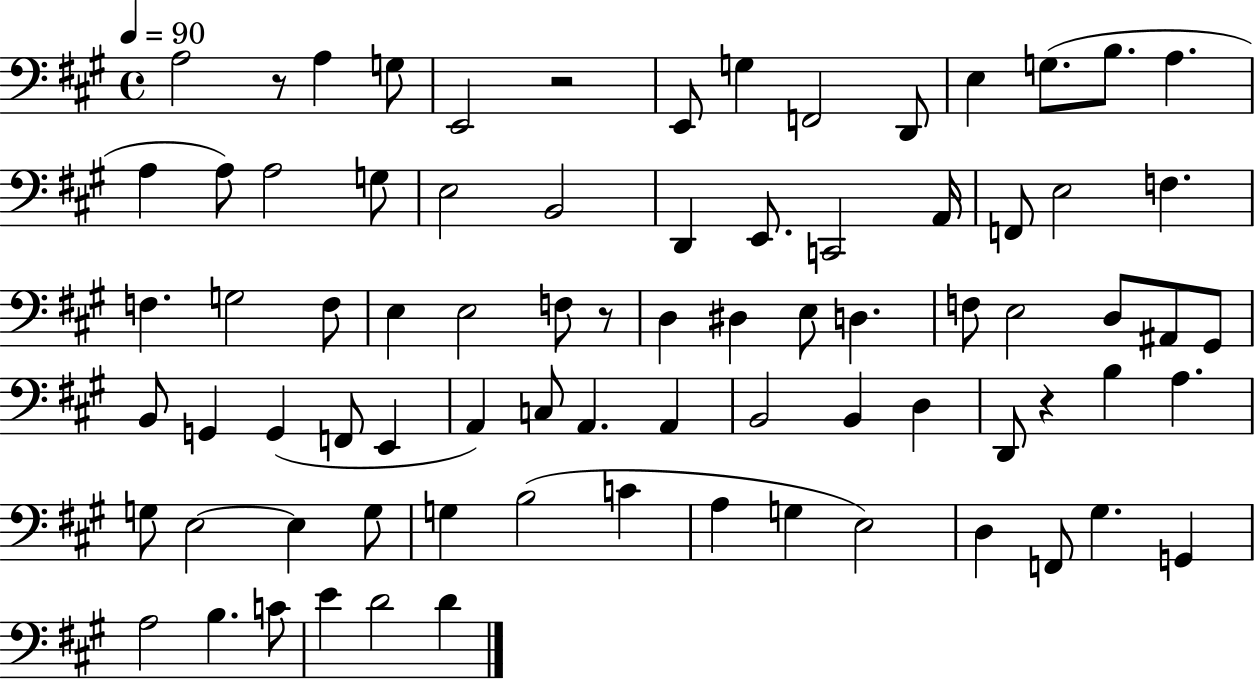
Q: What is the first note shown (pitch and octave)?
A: A3